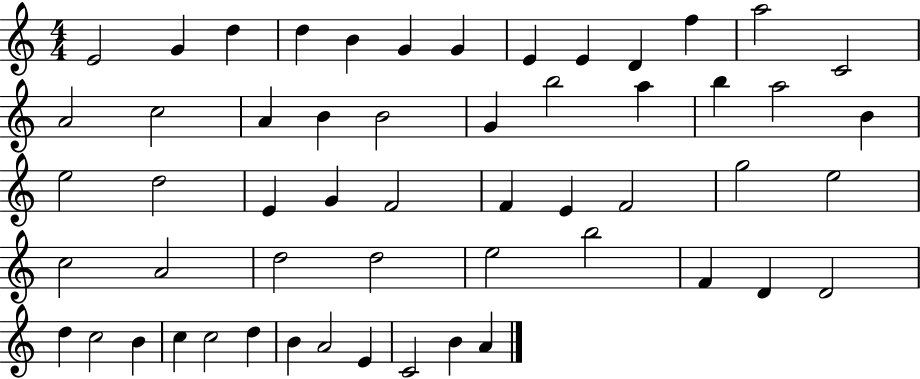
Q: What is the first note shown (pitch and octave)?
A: E4